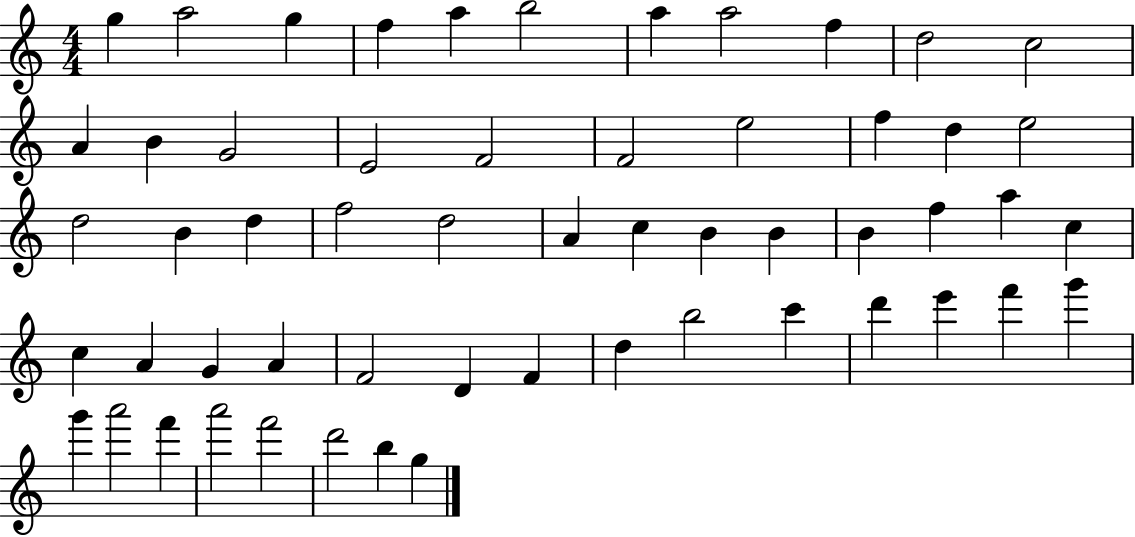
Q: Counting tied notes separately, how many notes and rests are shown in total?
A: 56